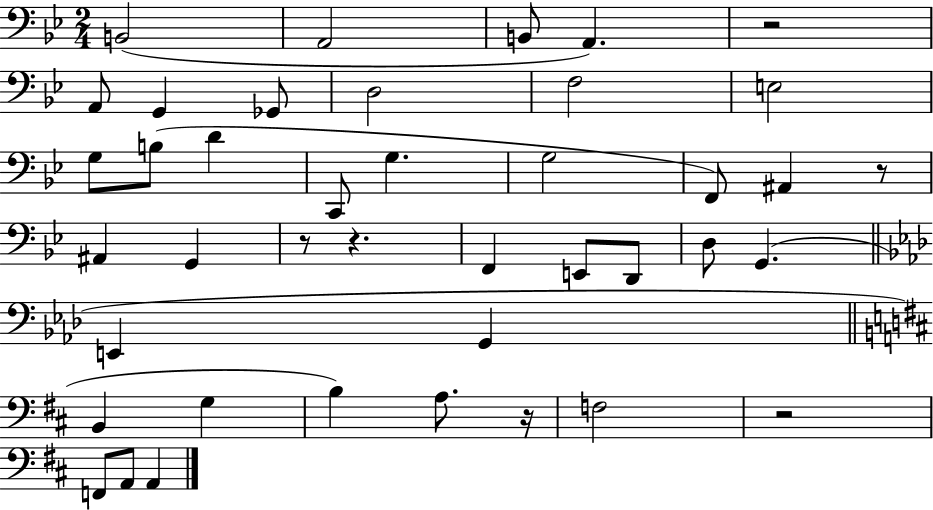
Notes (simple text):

B2/h A2/h B2/e A2/q. R/h A2/e G2/q Gb2/e D3/h F3/h E3/h G3/e B3/e D4/q C2/e G3/q. G3/h F2/e A#2/q R/e A#2/q G2/q R/e R/q. F2/q E2/e D2/e D3/e G2/q. E2/q G2/q B2/q G3/q B3/q A3/e. R/s F3/h R/h F2/e A2/e A2/q